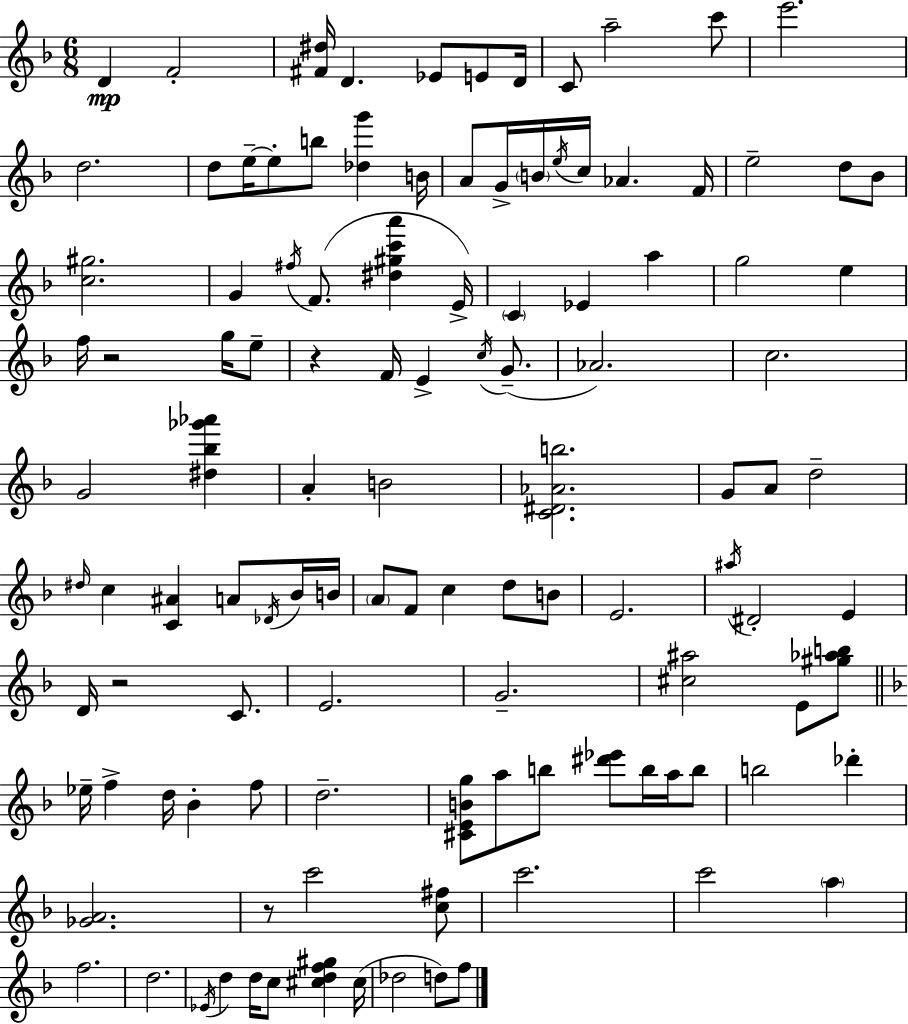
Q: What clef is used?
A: treble